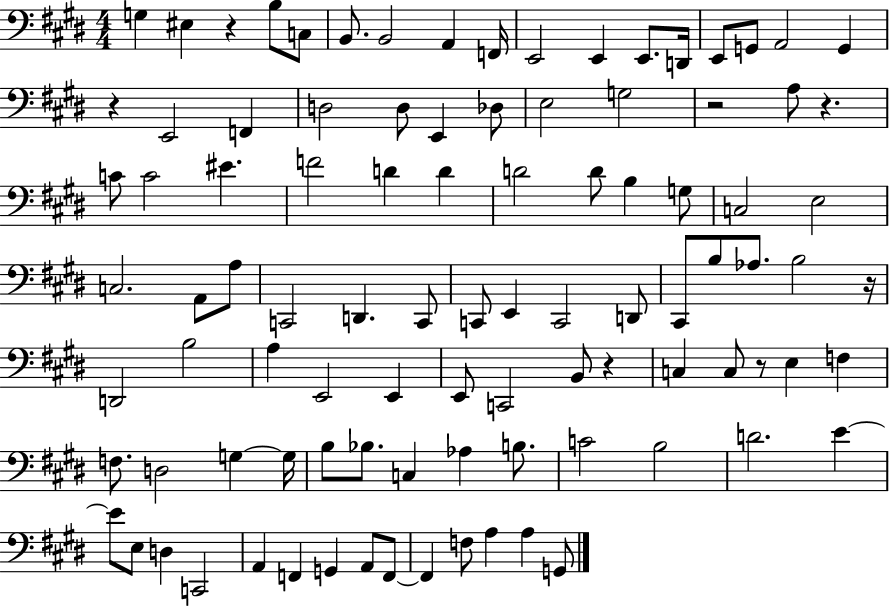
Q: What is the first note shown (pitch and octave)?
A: G3